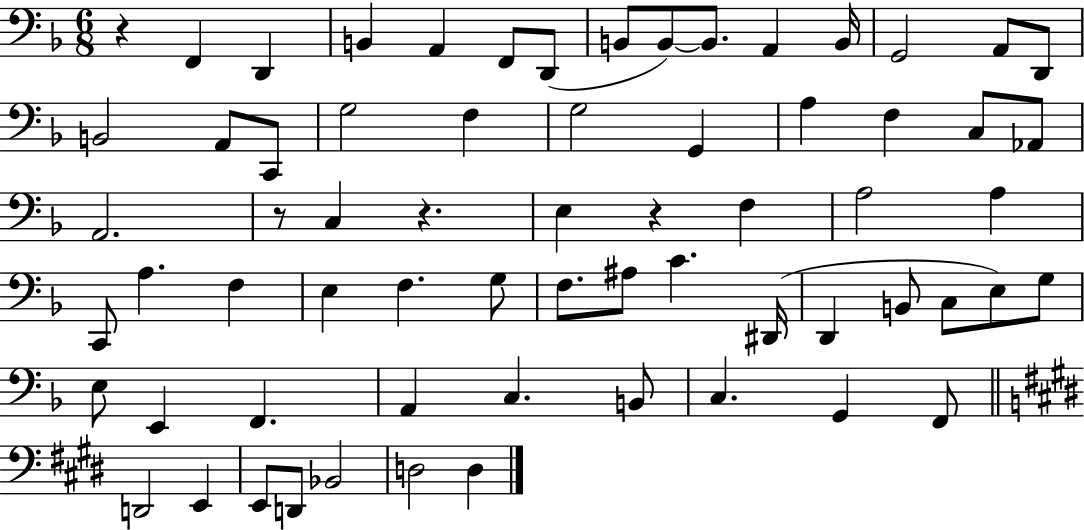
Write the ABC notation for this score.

X:1
T:
M:6/8
L:1/8
K:F clef=bass
z2 F,,2 D,,2 | =B,,2 A,,2 F,, (D,, | =B,, =B,,-) =B,,3/2 A,,2 =B,,/2 | G,,4 A,, D,, |
=B,,4 A,, C,, | G,4 F,2 | G,4 G,,2 | A,2 F,2 C, _A,, |
A,,6 | z C,2 z3 | E,2 z2 F,2 | A,4 A,2 |
C,, A,3 F,2 | E,2 F,3 G, | F,3/2 ^A, C3 (^D,,/2 | D,,2 =B,, C, E,) G, |
E, E,,2 F,,3 | A,,2 C,3 =B,, | C,3 G,,2 F,, ||
K:E clef=bass
=D,,4 E,,2 | E,, =D,, _B,,4 | =D,4 =D,2 |]